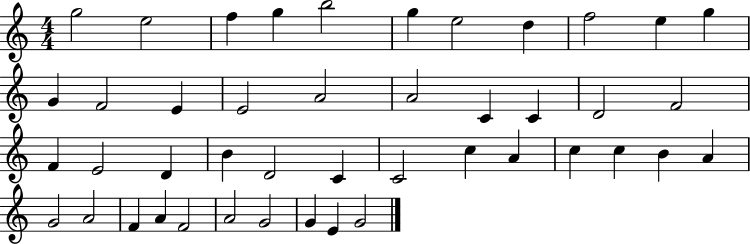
G5/h E5/h F5/q G5/q B5/h G5/q E5/h D5/q F5/h E5/q G5/q G4/q F4/h E4/q E4/h A4/h A4/h C4/q C4/q D4/h F4/h F4/q E4/h D4/q B4/q D4/h C4/q C4/h C5/q A4/q C5/q C5/q B4/q A4/q G4/h A4/h F4/q A4/q F4/h A4/h G4/h G4/q E4/q G4/h